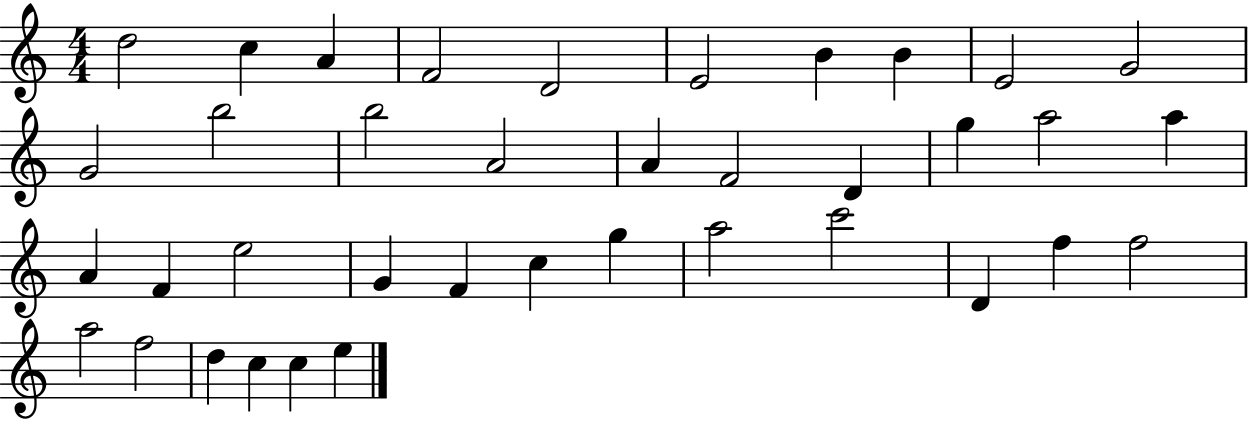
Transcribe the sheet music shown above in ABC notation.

X:1
T:
M:4/4
L:1/8
K:C
d4 c2 A2 | F4 D4 | E4 B2 B2 | E4 G4 |
G4 b4 | b4 A4 | A2 F4 D2 | g2 a4 a2 |
A2 F2 e4 | G2 F2 c2 g2 | a4 c'4 | D2 f2 f4 |
a4 f4 | d2 c2 c2 e2 |]